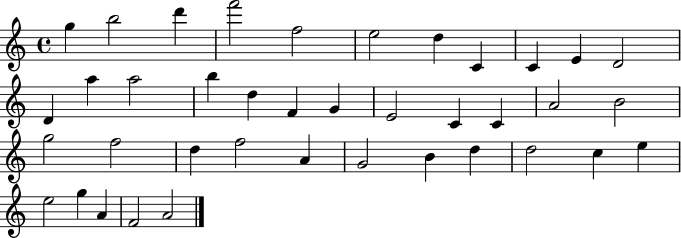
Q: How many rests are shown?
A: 0